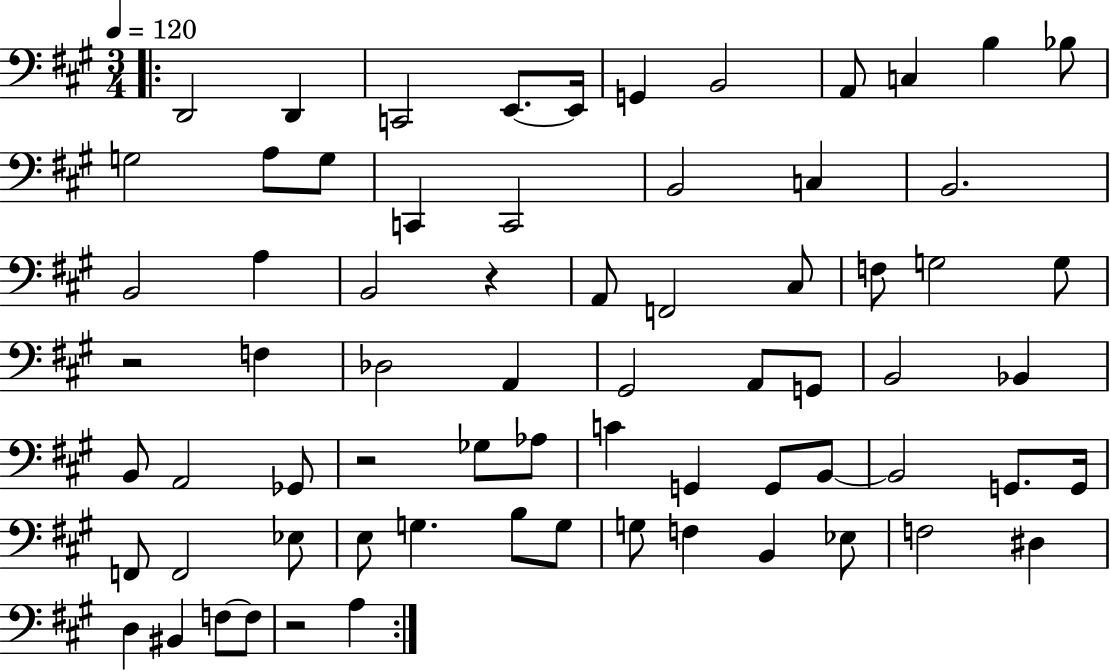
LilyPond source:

{
  \clef bass
  \numericTimeSignature
  \time 3/4
  \key a \major
  \tempo 4 = 120
  \repeat volta 2 { \bar ".|:" d,2 d,4 | c,2 e,8.~ e,16 | g,4 b,2 | a,8 c4 b4 bes8 | \break g2 a8 g8 | c,4 c,2 | b,2 c4 | b,2. | \break b,2 a4 | b,2 r4 | a,8 f,2 cis8 | f8 g2 g8 | \break r2 f4 | des2 a,4 | gis,2 a,8 g,8 | b,2 bes,4 | \break b,8 a,2 ges,8 | r2 ges8 aes8 | c'4 g,4 g,8 b,8~ | b,2 g,8. g,16 | \break f,8 f,2 ees8 | e8 g4. b8 g8 | g8 f4 b,4 ees8 | f2 dis4 | \break d4 bis,4 f8~ f8 | r2 a4 | }
}